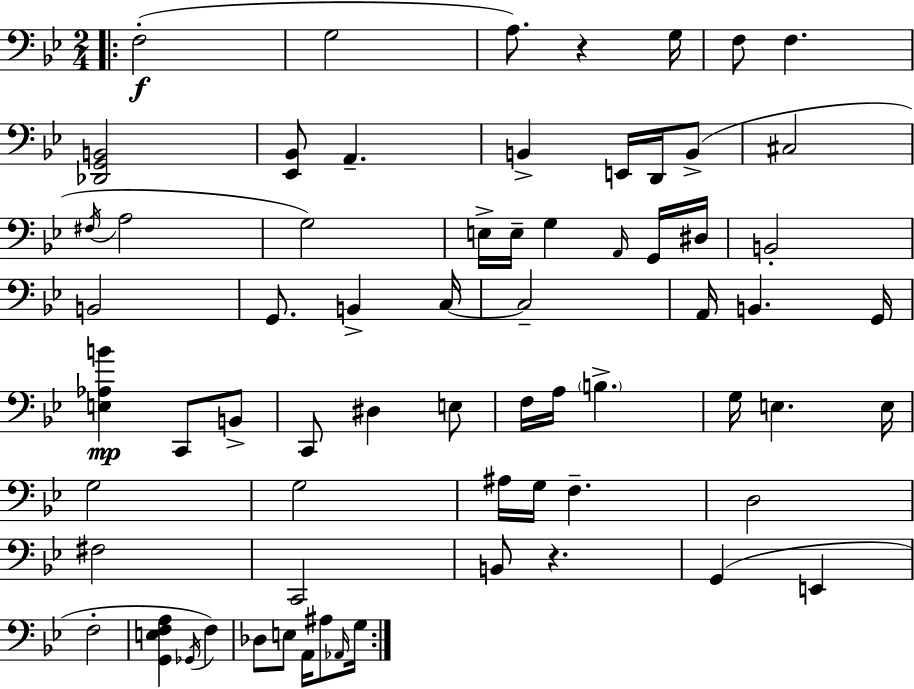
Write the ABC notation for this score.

X:1
T:
M:2/4
L:1/8
K:Gm clef=bass
|: (!f!.F,4 | G,4 | A,3/2) z2 G,/2 | F, F,3 |
[_D,,G,,=B,,]4 | [E,,B,,] !tenuto!A,,3 | !accent!=B,,2 =E,,/2 D,,/2 (!accent!=B,, | ^C,4 |
{/^F,/2} A,4 | G,4) | !accent!=E,/2 !tenuto!=E,/2 G,2 {A,,/2} G,,/2 ^D,/2 | .=B,,4 |
=B,,4 | G,,3/2 !accent!=B,,2 C,/2- | !tenuto!C,4 | A,,/2 =B,,3 G,,/2 |
!mp![=E,_A,=B]2 C,, !accent!=B,, | C,, ^D,2 =E, | F,/2 A,/2 !accent!=B,3 | G,/2 =E,3 =E,/2 |
G,4 | G,4 | ^A,/2 G,/2 !tenuto!F,3 | D,4 |
^F,4 | C,,4 | =B,, z3 | (G,,2 =E,,2 |
.F,4 | [G,,=E,F,A,]2 {/_G,,/2} F,2) | _D, =E, A,,/2 ^A, {_A,,/2} G,/2 :|